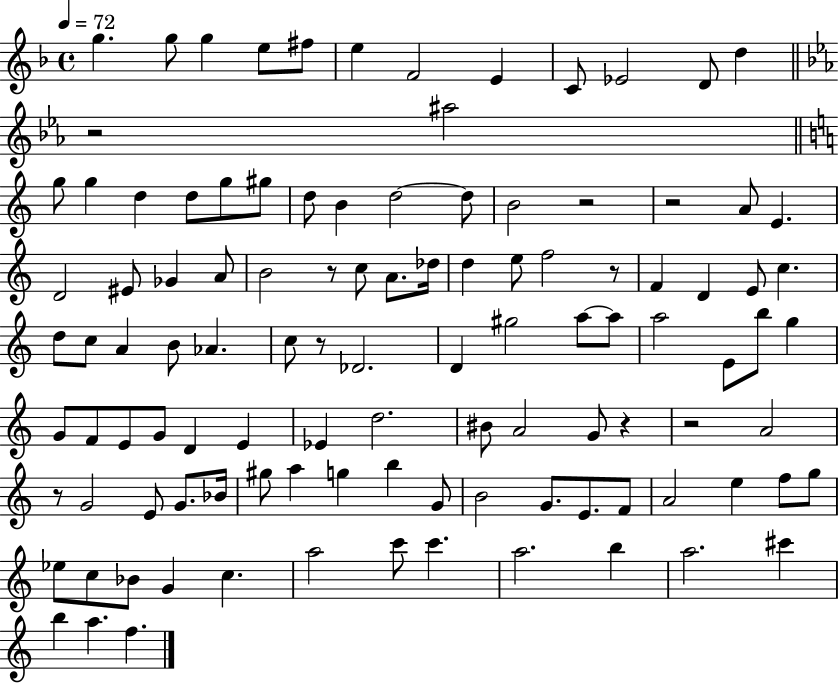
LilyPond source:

{
  \clef treble
  \time 4/4
  \defaultTimeSignature
  \key f \major
  \tempo 4 = 72
  g''4. g''8 g''4 e''8 fis''8 | e''4 f'2 e'4 | c'8 ees'2 d'8 d''4 | \bar "||" \break \key ees \major r2 ais''2 | \bar "||" \break \key c \major g''8 g''4 d''4 d''8 g''8 gis''8 | d''8 b'4 d''2~ d''8 | b'2 r2 | r2 a'8 e'4. | \break d'2 eis'8 ges'4 a'8 | b'2 r8 c''8 a'8. des''16 | d''4 e''8 f''2 r8 | f'4 d'4 e'8 c''4. | \break d''8 c''8 a'4 b'8 aes'4. | c''8 r8 des'2. | d'4 gis''2 a''8~ a''8 | a''2 e'8 b''8 g''4 | \break g'8 f'8 e'8 g'8 d'4 e'4 | ees'4 d''2. | bis'8 a'2 g'8 r4 | r2 a'2 | \break r8 g'2 e'8 g'8. bes'16 | gis''8 a''4 g''4 b''4 g'8 | b'2 g'8. e'8. f'8 | a'2 e''4 f''8 g''8 | \break ees''8 c''8 bes'8 g'4 c''4. | a''2 c'''8 c'''4. | a''2. b''4 | a''2. cis'''4 | \break b''4 a''4. f''4. | \bar "|."
}